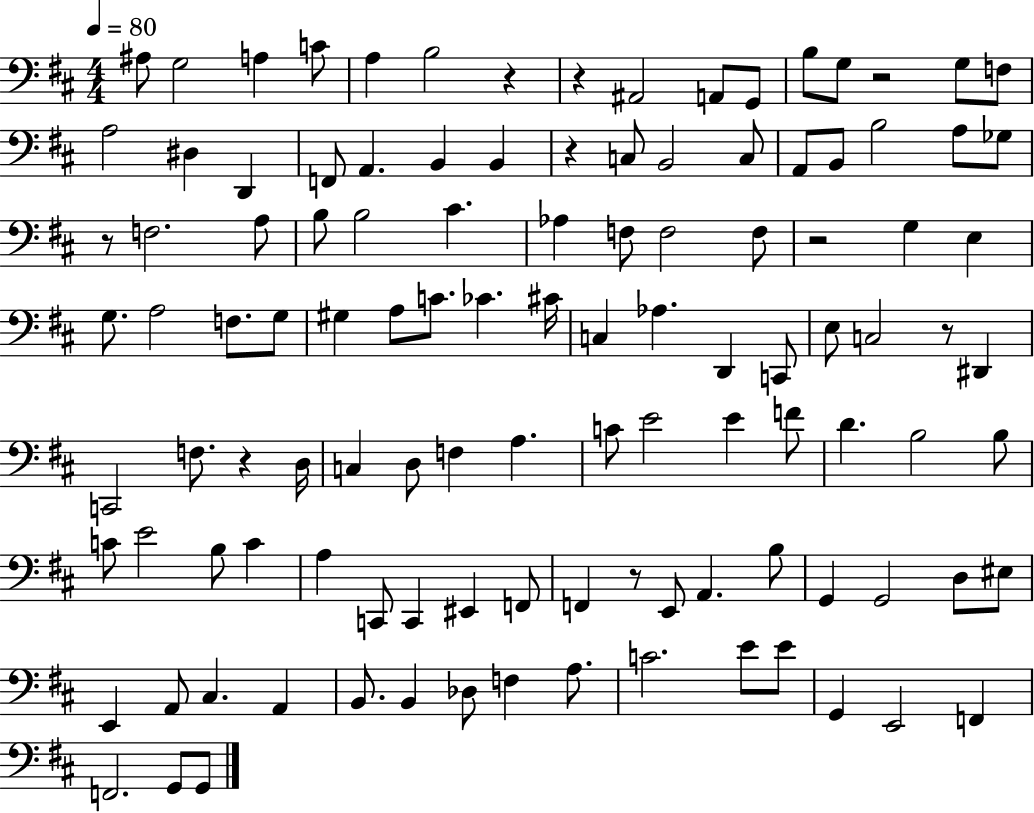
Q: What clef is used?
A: bass